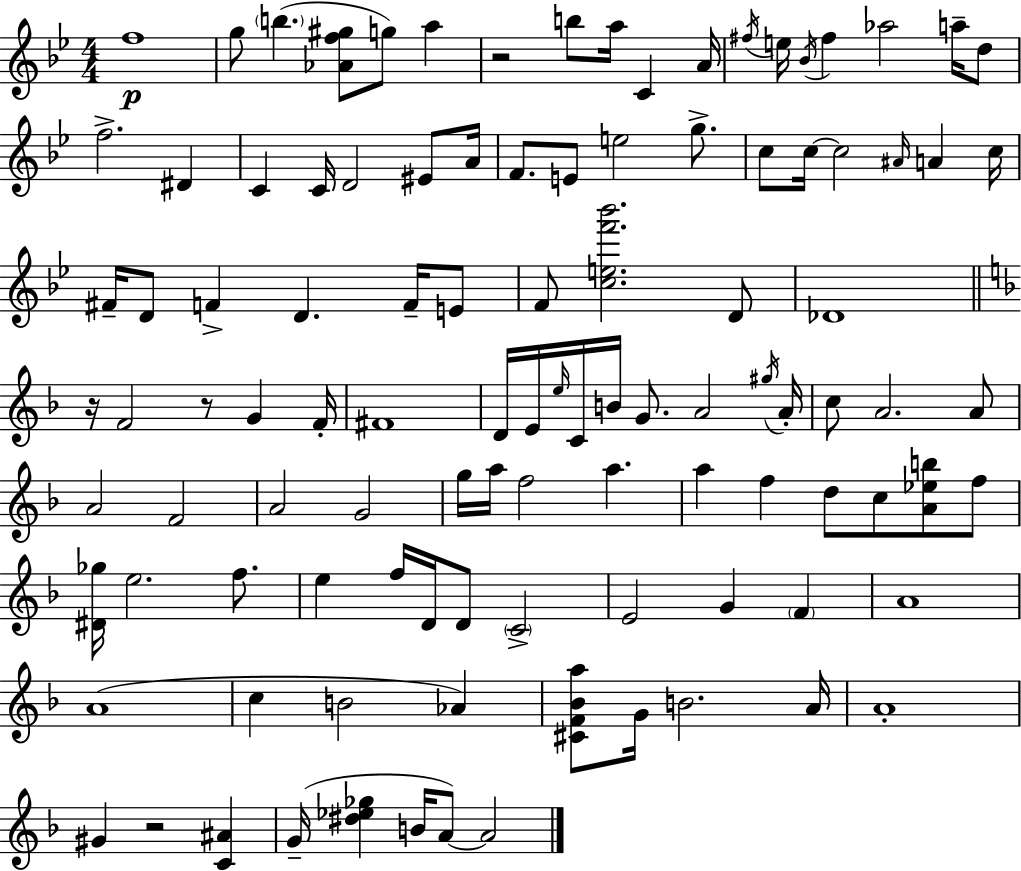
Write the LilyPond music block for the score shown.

{
  \clef treble
  \numericTimeSignature
  \time 4/4
  \key bes \major
  f''1\p | g''8 \parenthesize b''4.( <aes' f'' gis''>8 g''8) a''4 | r2 b''8 a''16 c'4 a'16 | \acciaccatura { fis''16 } e''16 \acciaccatura { bes'16 } fis''4 aes''2 a''16-- d''8 | \break f''2.-> dis'4 | c'4 c'16 d'2 eis'8 a'16 | f'8. e'8 e''2 g''8.-> | c''8 c''16~ c''2 \grace { ais'16 } a'4 c''16 | \break fis'16-- d'8 f'4-> d'4. f'16-- e'8 | f'8 <c'' e'' f''' bes'''>2. d'8 | des'1 | \bar "||" \break \key f \major r16 f'2 r8 g'4 f'16-. | fis'1 | d'16 e'16 \grace { e''16 } c'16 b'16 g'8. a'2 \acciaccatura { gis''16 } a'16-. | c''8 a'2. a'8 | \break a'2 f'2 | a'2 g'2 | g''16 a''16 f''2 a''4. | a''4 f''4 d''8 c''8 <a' ees'' b''>8 f''8 | \break <dis' ges''>16 e''2. f''8. | e''4 f''16 d'16 d'8 \parenthesize c'2-> | e'2 g'4 \parenthesize f'4 | a'1 | \break a'1( | c''4 b'2 aes'4) | <cis' f' bes' a''>8 g'16 b'2. a'16 | a'1-. | \break gis'4 r2 <c' ais'>4 | g'16--( <dis'' ees'' ges''>4 b'16 a'8~) a'2 | \bar "|."
}